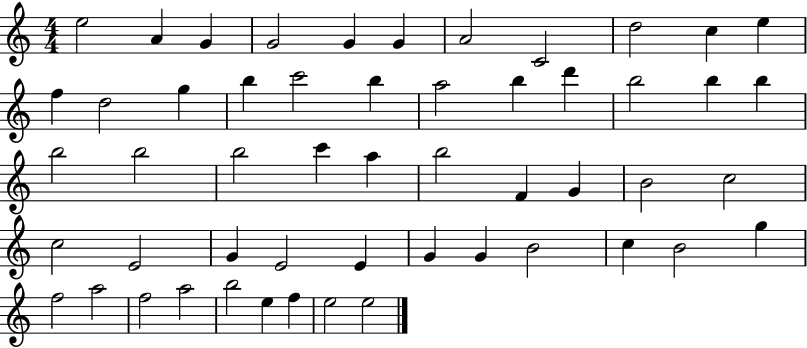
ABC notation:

X:1
T:
M:4/4
L:1/8
K:C
e4 A2 G2 | G4 G2 G2 | A4 C4 | d4 c2 e2 |
f2 d4 g2 | b2 c'4 b2 | a4 b2 d'2 | b4 b2 b2 |
b4 b4 | b4 c'2 a2 | b4 F2 G2 | B4 c4 |
c4 E4 | G2 E4 E2 | G2 G2 B4 | c2 B4 g2 |
f4 a4 | f4 a4 | b4 e2 f2 | e4 e4 |]